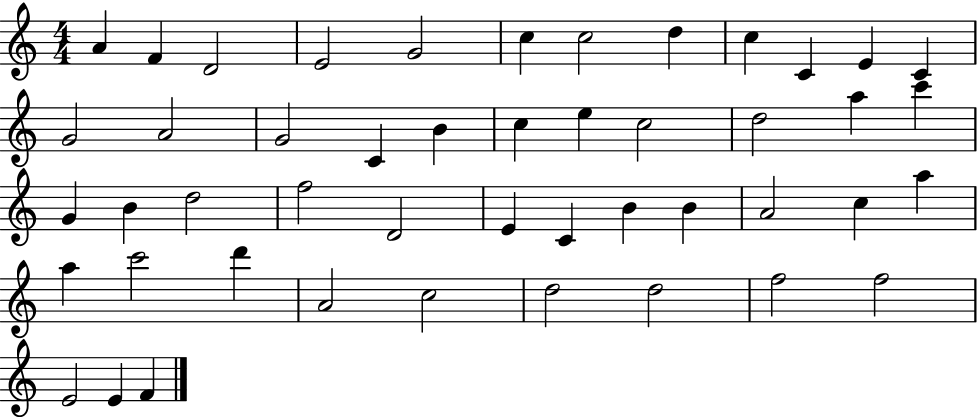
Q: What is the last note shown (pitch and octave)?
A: F4